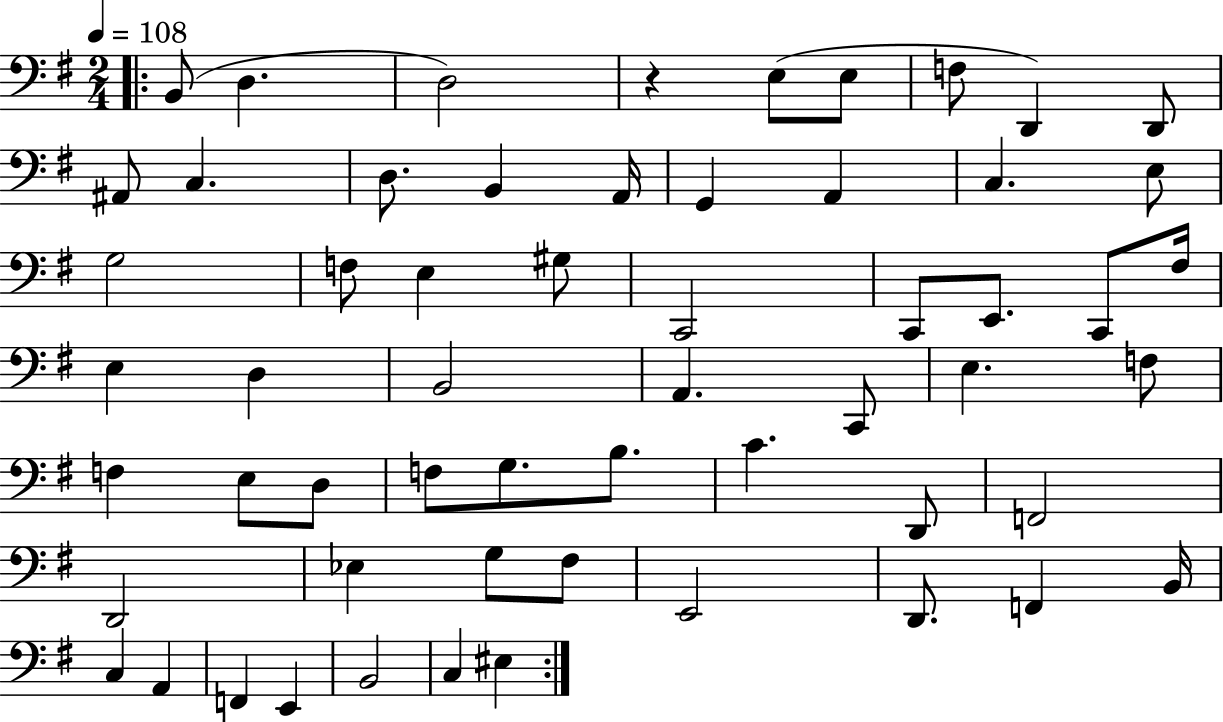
{
  \clef bass
  \numericTimeSignature
  \time 2/4
  \key g \major
  \tempo 4 = 108
  \repeat volta 2 { \bar ".|:" b,8( d4. | d2) | r4 e8( e8 | f8 d,4) d,8 | \break ais,8 c4. | d8. b,4 a,16 | g,4 a,4 | c4. e8 | \break g2 | f8 e4 gis8 | c,2 | c,8 e,8. c,8 fis16 | \break e4 d4 | b,2 | a,4. c,8 | e4. f8 | \break f4 e8 d8 | f8 g8. b8. | c'4. d,8 | f,2 | \break d,2 | ees4 g8 fis8 | e,2 | d,8. f,4 b,16 | \break c4 a,4 | f,4 e,4 | b,2 | c4 eis4 | \break }
}